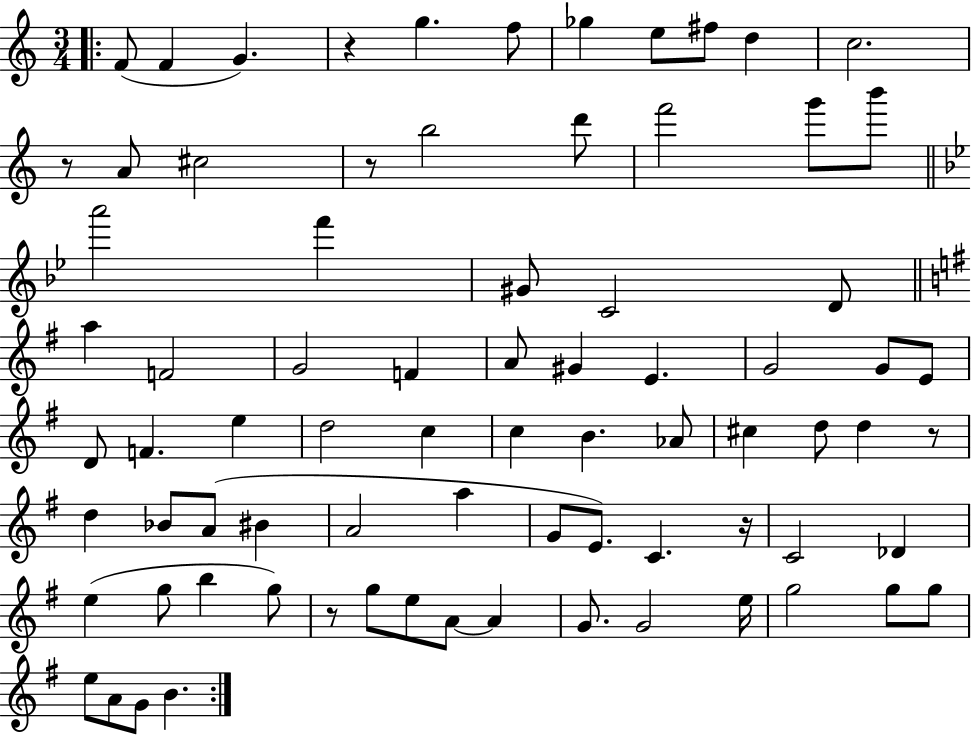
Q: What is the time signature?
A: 3/4